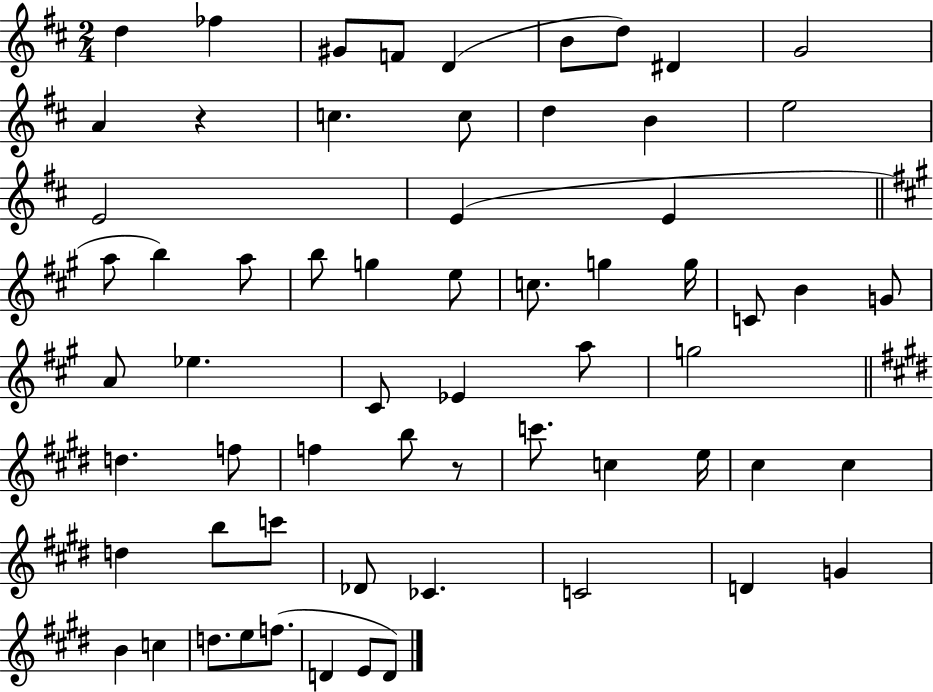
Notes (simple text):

D5/q Fb5/q G#4/e F4/e D4/q B4/e D5/e D#4/q G4/h A4/q R/q C5/q. C5/e D5/q B4/q E5/h E4/h E4/q E4/q A5/e B5/q A5/e B5/e G5/q E5/e C5/e. G5/q G5/s C4/e B4/q G4/e A4/e Eb5/q. C#4/e Eb4/q A5/e G5/h D5/q. F5/e F5/q B5/e R/e C6/e. C5/q E5/s C#5/q C#5/q D5/q B5/e C6/e Db4/e Cb4/q. C4/h D4/q G4/q B4/q C5/q D5/e. E5/e F5/e. D4/q E4/e D4/e